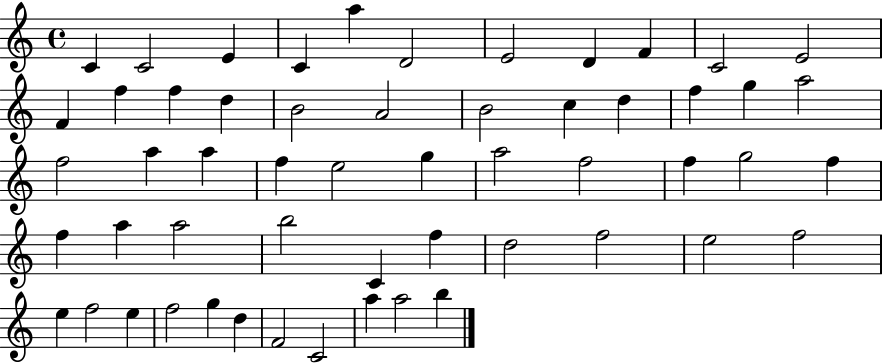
C4/q C4/h E4/q C4/q A5/q D4/h E4/h D4/q F4/q C4/h E4/h F4/q F5/q F5/q D5/q B4/h A4/h B4/h C5/q D5/q F5/q G5/q A5/h F5/h A5/q A5/q F5/q E5/h G5/q A5/h F5/h F5/q G5/h F5/q F5/q A5/q A5/h B5/h C4/q F5/q D5/h F5/h E5/h F5/h E5/q F5/h E5/q F5/h G5/q D5/q F4/h C4/h A5/q A5/h B5/q